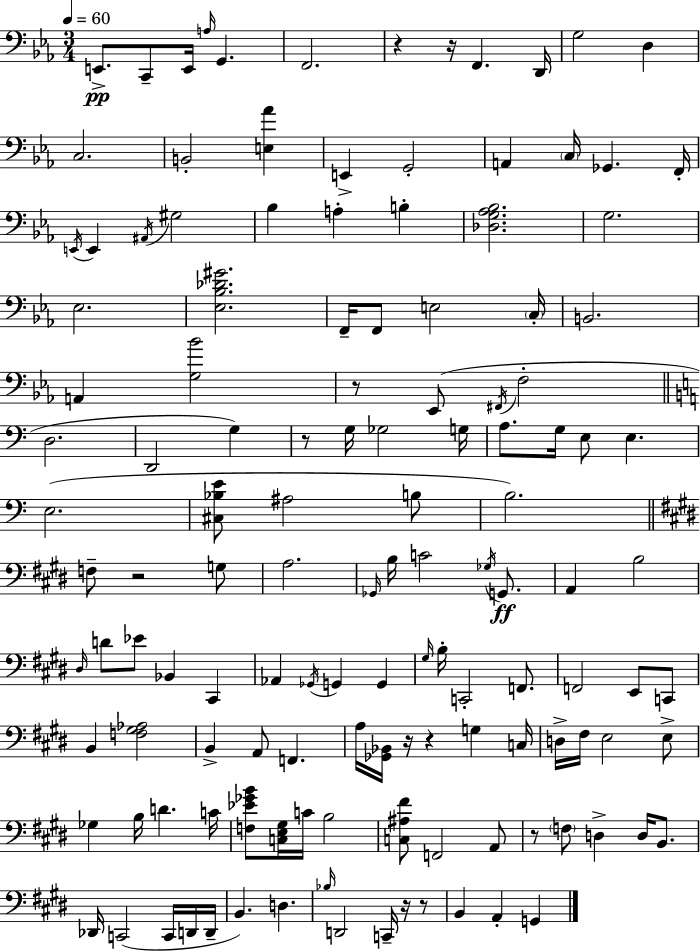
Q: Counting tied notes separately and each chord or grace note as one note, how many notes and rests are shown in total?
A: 132